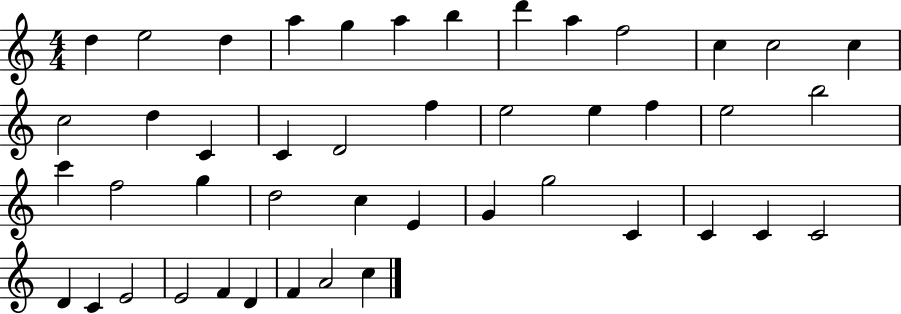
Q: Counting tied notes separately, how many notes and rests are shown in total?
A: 45